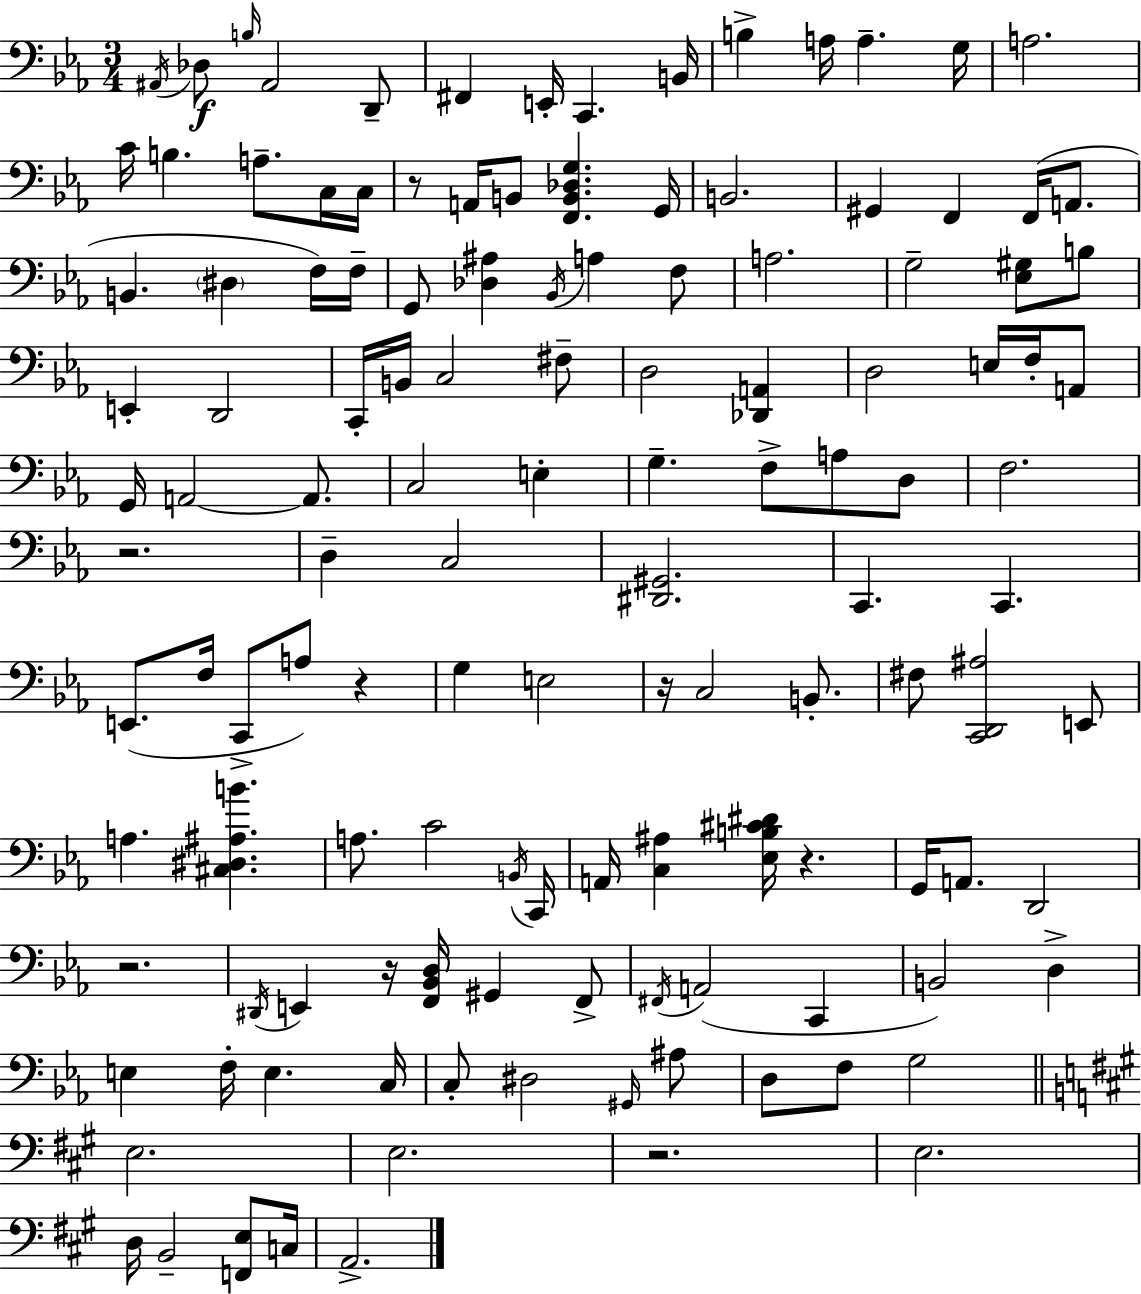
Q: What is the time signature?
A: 3/4